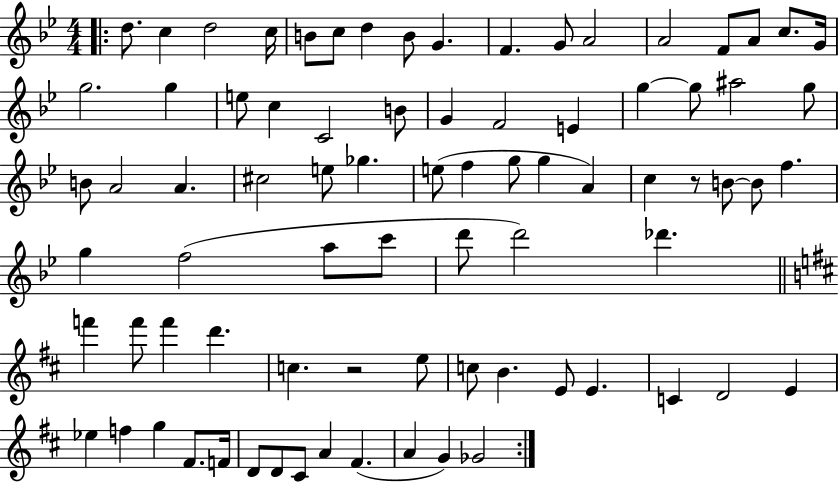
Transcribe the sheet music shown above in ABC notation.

X:1
T:
M:4/4
L:1/8
K:Bb
|: d3/2 c2 d4 c/2 | =B c d2 =B G3 | F3 G A4 | A4 F A c3/2 G/2 |
g6 g2 | =e c2 C4 =B | G2 F4 =E2 | g2- g ^a4 g |
=B A4 A3 | ^c4 =e _g3 | (=e f2 g g2 A2) | c2 z =B- =B f3 |
g2 (f4 a c' | d' d'4) _d'3 ||
K:D
=f'2 =f' =f'2 d'3 | =c3 z4 e | =c B3 E E3 | =C2 D4 E2 |
_e2 =f2 g2 ^F3/2 =F/2 | D D C A2 (F3 | A2 G2) _G4 :|